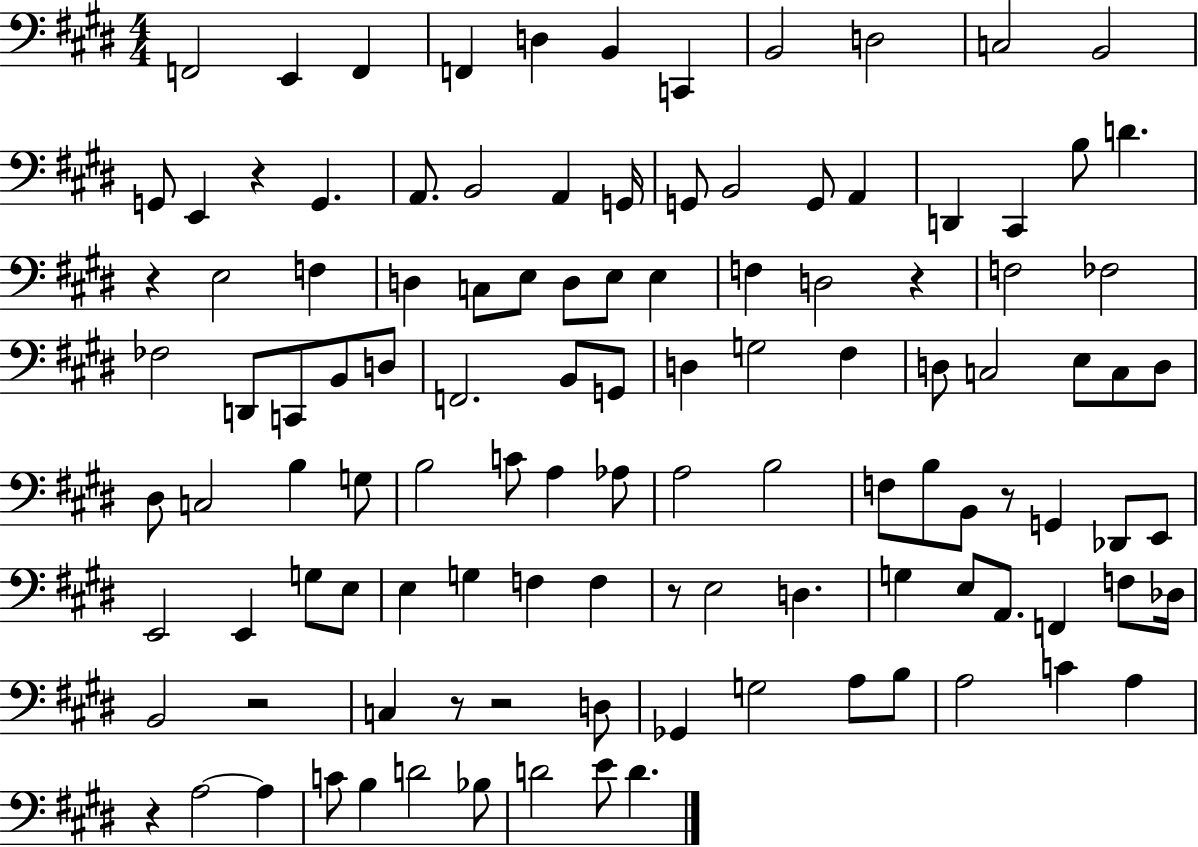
{
  \clef bass
  \numericTimeSignature
  \time 4/4
  \key e \major
  f,2 e,4 f,4 | f,4 d4 b,4 c,4 | b,2 d2 | c2 b,2 | \break g,8 e,4 r4 g,4. | a,8. b,2 a,4 g,16 | g,8 b,2 g,8 a,4 | d,4 cis,4 b8 d'4. | \break r4 e2 f4 | d4 c8 e8 d8 e8 e4 | f4 d2 r4 | f2 fes2 | \break fes2 d,8 c,8 b,8 d8 | f,2. b,8 g,8 | d4 g2 fis4 | d8 c2 e8 c8 d8 | \break dis8 c2 b4 g8 | b2 c'8 a4 aes8 | a2 b2 | f8 b8 b,8 r8 g,4 des,8 e,8 | \break e,2 e,4 g8 e8 | e4 g4 f4 f4 | r8 e2 d4. | g4 e8 a,8. f,4 f8 des16 | \break b,2 r2 | c4 r8 r2 d8 | ges,4 g2 a8 b8 | a2 c'4 a4 | \break r4 a2~ a4 | c'8 b4 d'2 bes8 | d'2 e'8 d'4. | \bar "|."
}